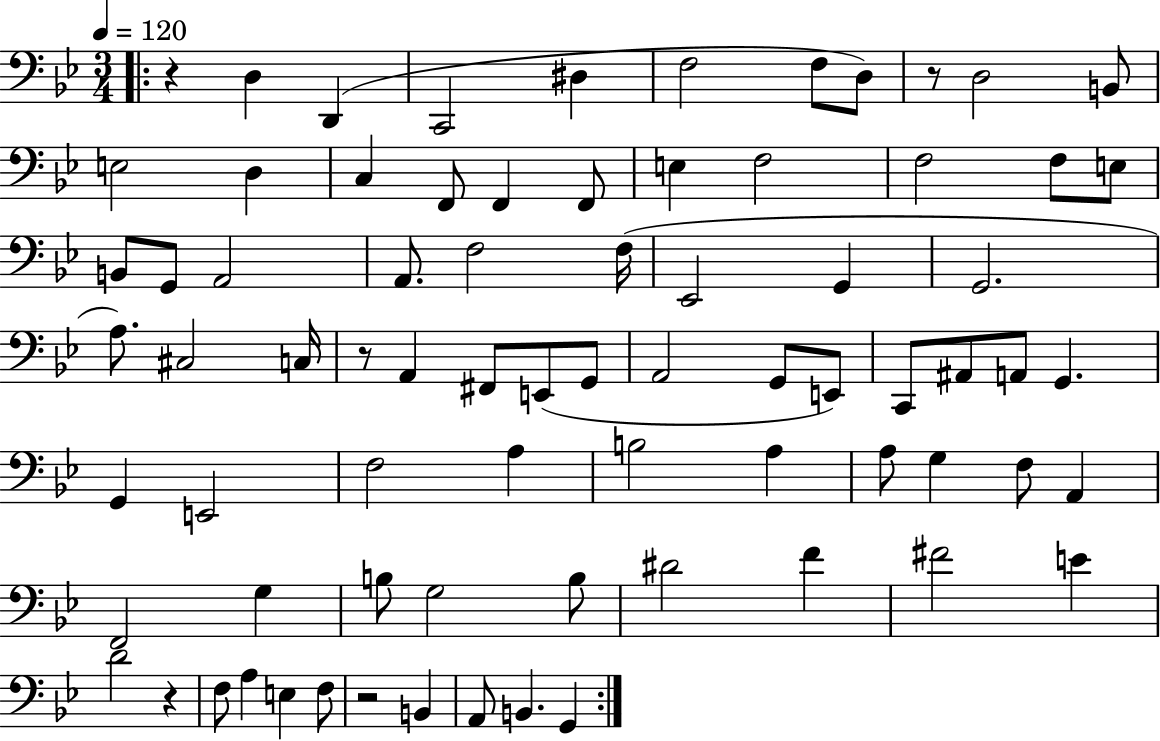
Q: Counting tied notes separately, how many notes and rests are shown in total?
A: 76